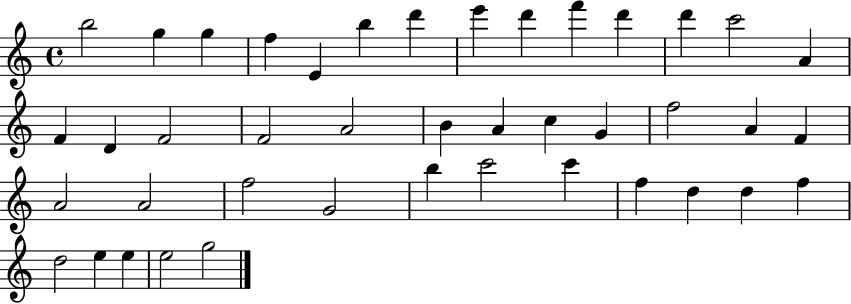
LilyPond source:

{
  \clef treble
  \time 4/4
  \defaultTimeSignature
  \key c \major
  b''2 g''4 g''4 | f''4 e'4 b''4 d'''4 | e'''4 d'''4 f'''4 d'''4 | d'''4 c'''2 a'4 | \break f'4 d'4 f'2 | f'2 a'2 | b'4 a'4 c''4 g'4 | f''2 a'4 f'4 | \break a'2 a'2 | f''2 g'2 | b''4 c'''2 c'''4 | f''4 d''4 d''4 f''4 | \break d''2 e''4 e''4 | e''2 g''2 | \bar "|."
}